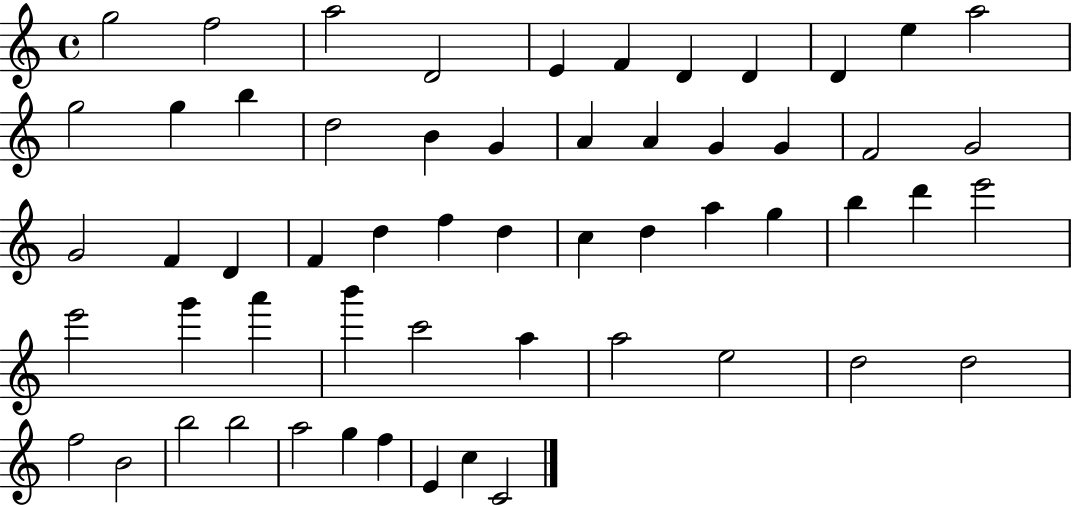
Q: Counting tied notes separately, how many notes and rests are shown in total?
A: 57